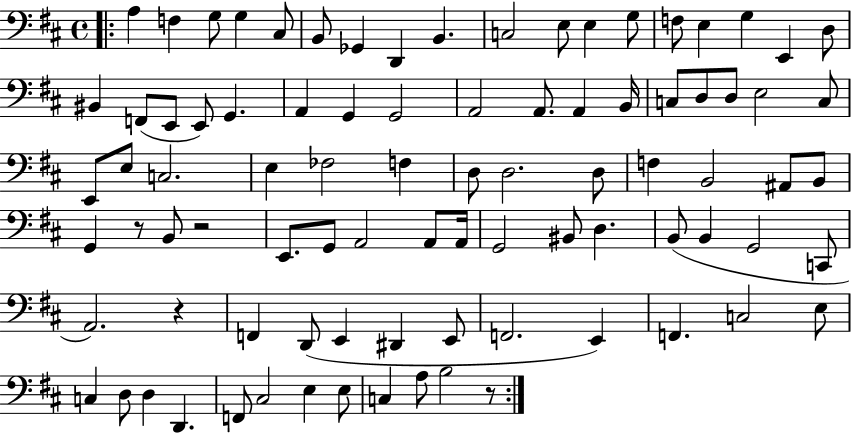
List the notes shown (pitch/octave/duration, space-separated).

A3/q F3/q G3/e G3/q C#3/e B2/e Gb2/q D2/q B2/q. C3/h E3/e E3/q G3/e F3/e E3/q G3/q E2/q D3/e B#2/q F2/e E2/e E2/e G2/q. A2/q G2/q G2/h A2/h A2/e. A2/q B2/s C3/e D3/e D3/e E3/h C3/e E2/e E3/e C3/h. E3/q Fb3/h F3/q D3/e D3/h. D3/e F3/q B2/h A#2/e B2/e G2/q R/e B2/e R/h E2/e. G2/e A2/h A2/e A2/s G2/h B#2/e D3/q. B2/e B2/q G2/h C2/e A2/h. R/q F2/q D2/e E2/q D#2/q E2/e F2/h. E2/q F2/q. C3/h E3/e C3/q D3/e D3/q D2/q. F2/e C#3/h E3/q E3/e C3/q A3/e B3/h R/e